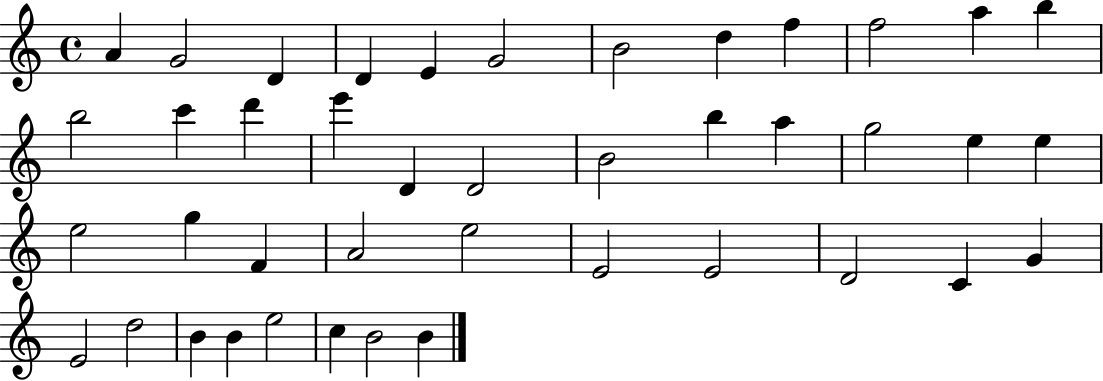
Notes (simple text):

A4/q G4/h D4/q D4/q E4/q G4/h B4/h D5/q F5/q F5/h A5/q B5/q B5/h C6/q D6/q E6/q D4/q D4/h B4/h B5/q A5/q G5/h E5/q E5/q E5/h G5/q F4/q A4/h E5/h E4/h E4/h D4/h C4/q G4/q E4/h D5/h B4/q B4/q E5/h C5/q B4/h B4/q